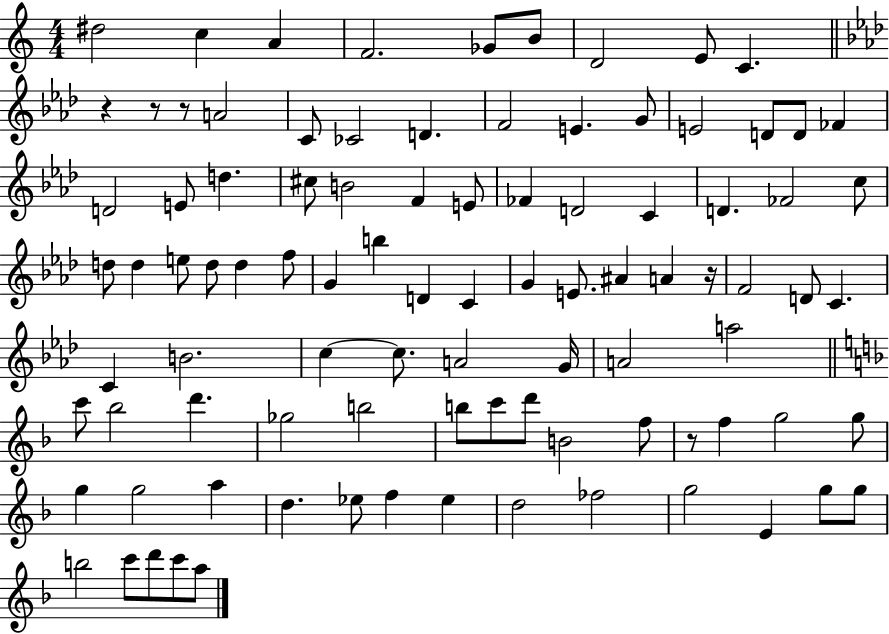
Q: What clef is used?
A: treble